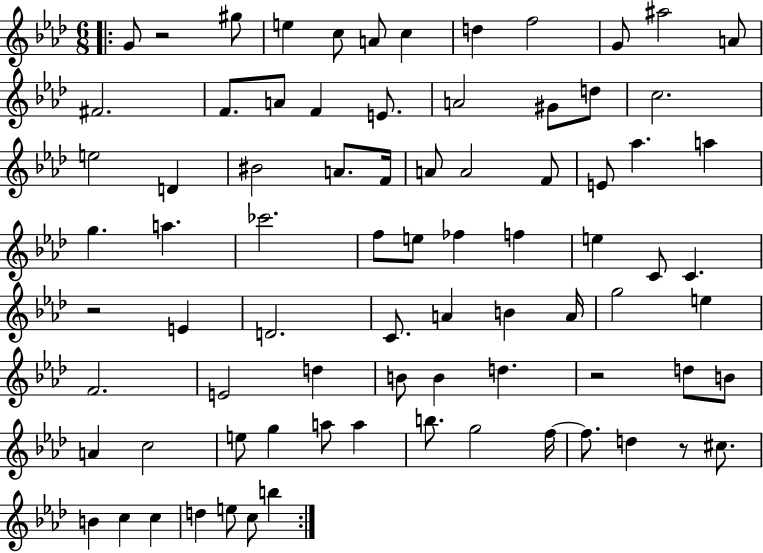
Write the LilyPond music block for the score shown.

{
  \clef treble
  \numericTimeSignature
  \time 6/8
  \key aes \major
  \repeat volta 2 { \bar ".|:" g'8 r2 gis''8 | e''4 c''8 a'8 c''4 | d''4 f''2 | g'8 ais''2 a'8 | \break fis'2. | f'8. a'8 f'4 e'8. | a'2 gis'8 d''8 | c''2. | \break e''2 d'4 | bis'2 a'8. f'16 | a'8 a'2 f'8 | e'8 aes''4. a''4 | \break g''4. a''4. | ces'''2. | f''8 e''8 fes''4 f''4 | e''4 c'8 c'4. | \break r2 e'4 | d'2. | c'8. a'4 b'4 a'16 | g''2 e''4 | \break f'2. | e'2 d''4 | b'8 b'4 d''4. | r2 d''8 b'8 | \break a'4 c''2 | e''8 g''4 a''8 a''4 | b''8. g''2 f''16~ | f''8. d''4 r8 cis''8. | \break b'4 c''4 c''4 | d''4 e''8 c''8 b''4 | }
}